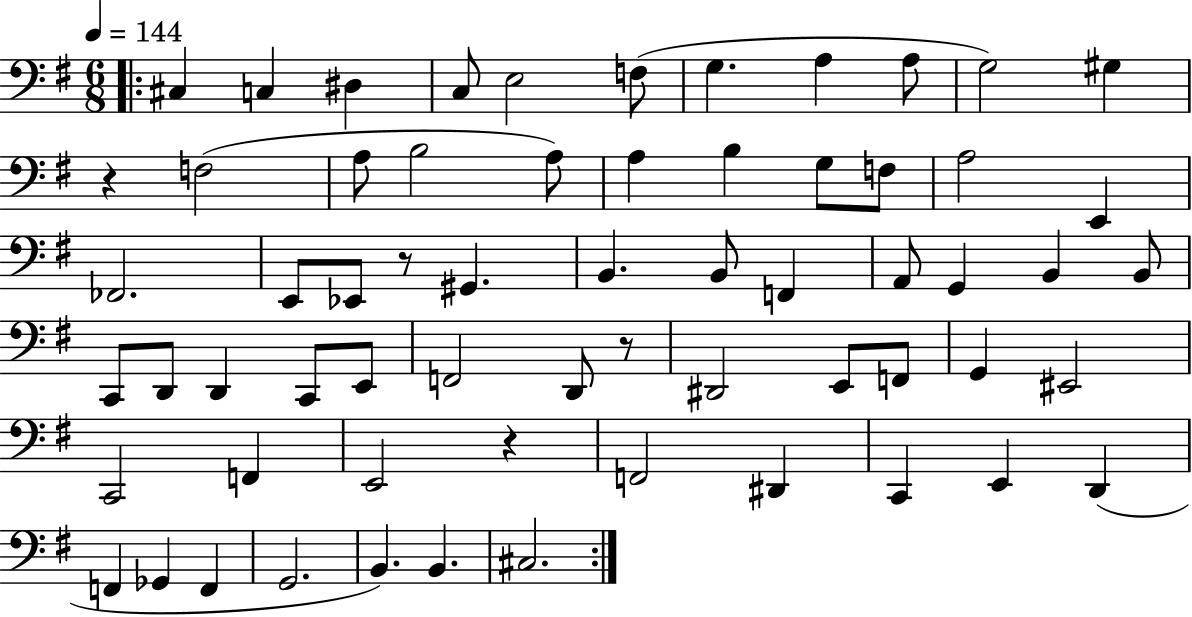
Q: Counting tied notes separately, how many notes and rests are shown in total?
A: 63